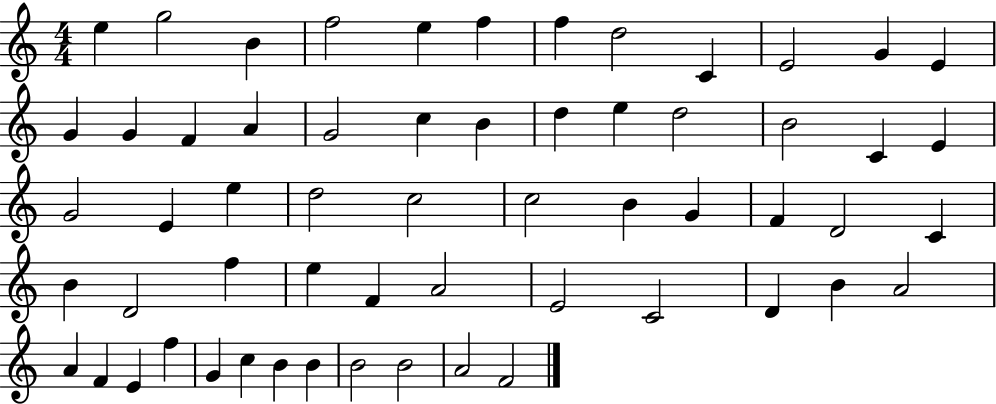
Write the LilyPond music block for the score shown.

{
  \clef treble
  \numericTimeSignature
  \time 4/4
  \key c \major
  e''4 g''2 b'4 | f''2 e''4 f''4 | f''4 d''2 c'4 | e'2 g'4 e'4 | \break g'4 g'4 f'4 a'4 | g'2 c''4 b'4 | d''4 e''4 d''2 | b'2 c'4 e'4 | \break g'2 e'4 e''4 | d''2 c''2 | c''2 b'4 g'4 | f'4 d'2 c'4 | \break b'4 d'2 f''4 | e''4 f'4 a'2 | e'2 c'2 | d'4 b'4 a'2 | \break a'4 f'4 e'4 f''4 | g'4 c''4 b'4 b'4 | b'2 b'2 | a'2 f'2 | \break \bar "|."
}